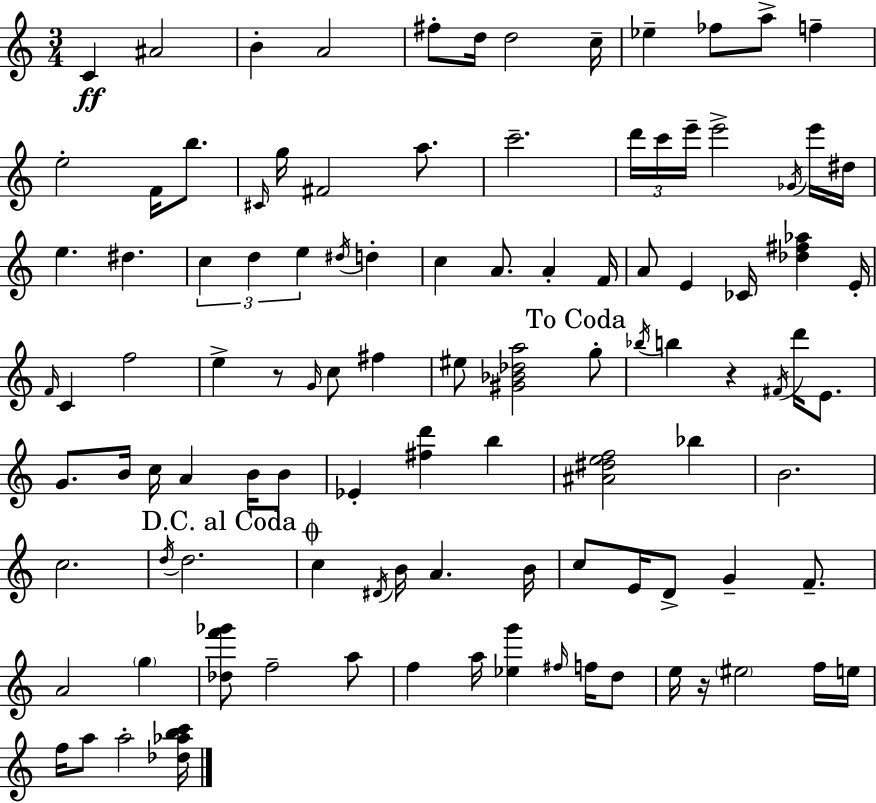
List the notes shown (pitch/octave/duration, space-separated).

C4/q A#4/h B4/q A4/h F#5/e D5/s D5/h C5/s Eb5/q Fb5/e A5/e F5/q E5/h F4/s B5/e. {C#4/s} G5/s F#4/h A5/e. C6/h. 3(D6/s C6/s E6/s) E6/h {Gb4/s} E6/s D#5/s E5/q. D#5/q. 3(C5/q D5/q E5/q) {D#5/s} D5/q C5/q A4/e. A4/q F4/s A4/e E4/q Cb4/s [Db5,F#5,Ab5]/q E4/s {F4/s} C4/q F5/h E5/q R/e {G4/s} C5/e F#5/q E#5/e [G#4,Bb4,Db5,A5]/h G5/e {Bb5/s} B5/q R/q {F#4/s} D6/s E4/e. G4/e. B4/s C5/s A4/q B4/s B4/e Eb4/q [F#5,D6]/q B5/q [A#4,D#5,E5,F5]/h Bb5/q B4/h. C5/h. {D5/s} D5/h. C5/q {D#4/s} B4/s A4/q. B4/s C5/e E4/s D4/e G4/q F4/e. A4/h G5/q [Db5,F6,Gb6]/e F5/h A5/e F5/q A5/s [Eb5,G6]/q {F#5/s} F5/s D5/e E5/s R/s E#5/h F5/s E5/s F5/s A5/e A5/h [Db5,Ab5,B5,C6]/s